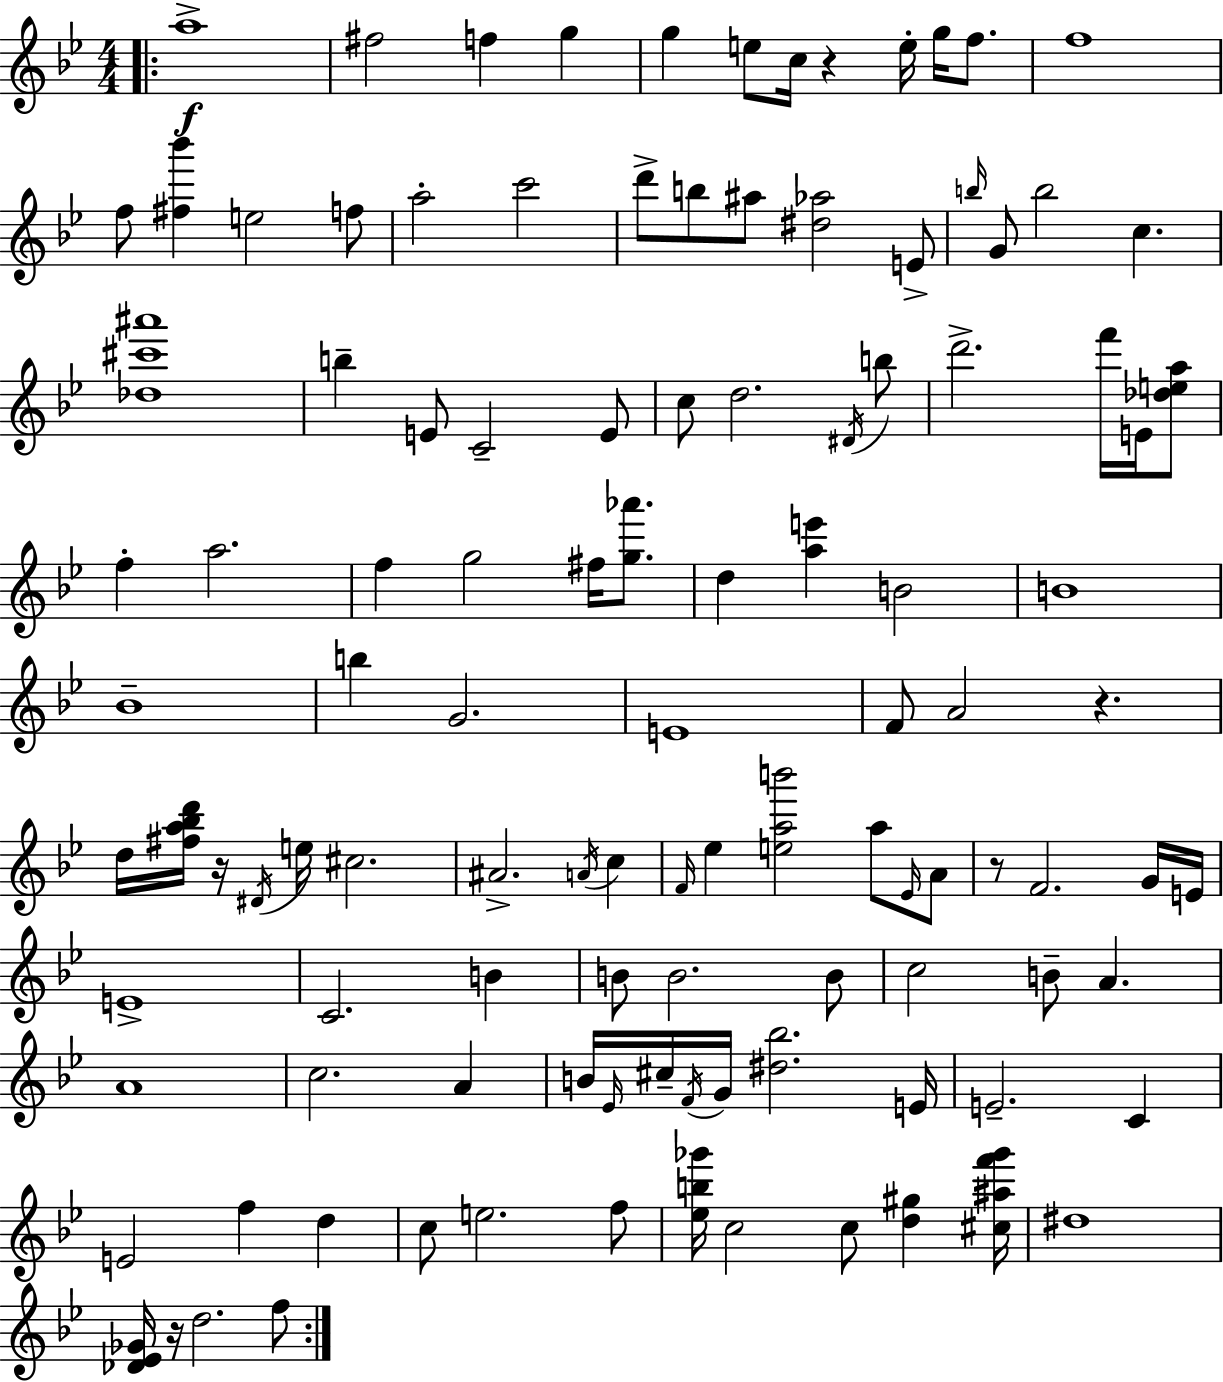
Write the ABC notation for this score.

X:1
T:
M:4/4
L:1/8
K:Bb
|: !f!!accent!a8 | ^f4 =f2 g2 | g2 =e c/2 z2 .=e/2 g/2 f3/2 | f8 |
f [^fb']2 =e4 =f | .a4 c'4 | !accent!d' =b ^a [^d_a]4 !accent!=E | {=b/2} G =b4 c3 |
[_d^c'^a']8 | !tenuto!=b2 =E !tenuto!C4 =E | c d6 {/^D/2} =b | !accent!d'6 f'/2 =E/2 [_d=ea] |
.f2 a6 | f2 g4 ^f/2 [g_a']3/2 | d2 [a=e']2 =B4 | =B8 |
!tenuto!B8 | =b2 G6 | =E8 | F A4 z3 |
d/2 [^fabd']/2 z/2 {/^D/2} =e/2 ^c6 | !accent!^A6 {/=A/2} c2 | {F/2} e2 [=ea=b']4 a {_E/2} A | z F6 G/2 =E/2 |
!accent!=E8 | C6 =B2 | =B =B6 =B | c4 !tenuto!=B A3 |
A8 | c6 A2 | =B/2 {E/2} !tenuto!^c/2 {/F/2} G/2 [^d_b]6 =E/2 | !tenuto!=E6 C2 |
=E4 f2 d2 | c =e6 f | [e=b_g']/2 c4 c [d^g]2 [^c^af'_g']/2 | ^d8 |
[_DE_G]/2 z/2 =d6 f :|